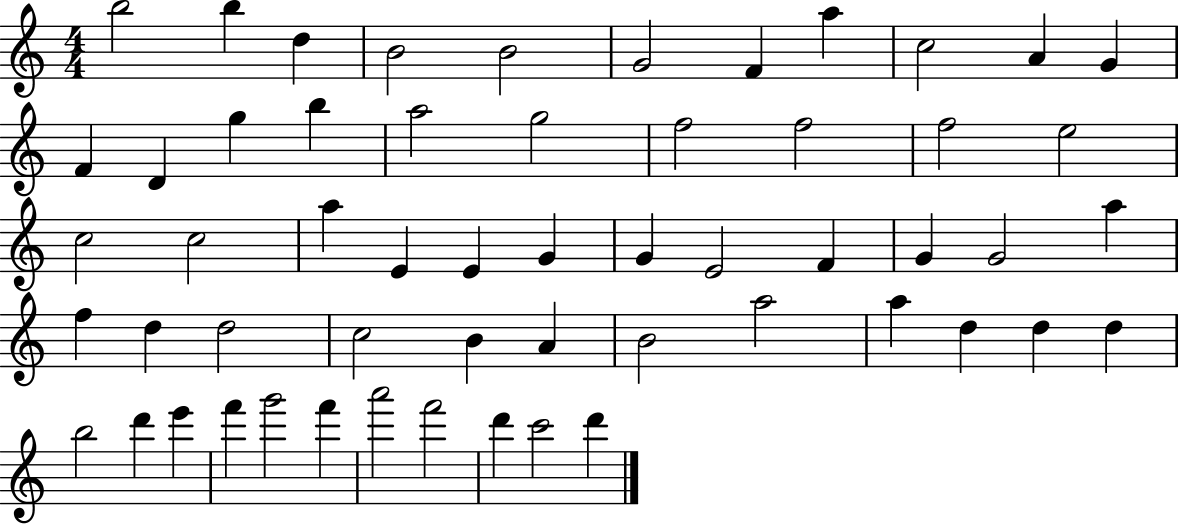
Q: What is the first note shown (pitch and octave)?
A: B5